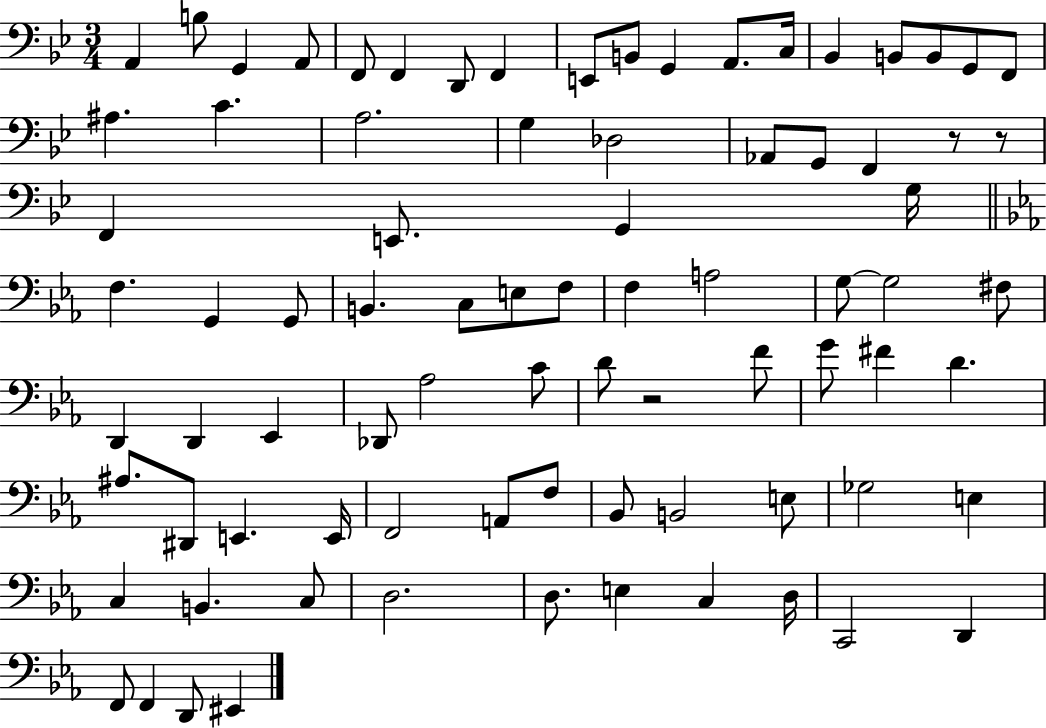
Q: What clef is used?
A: bass